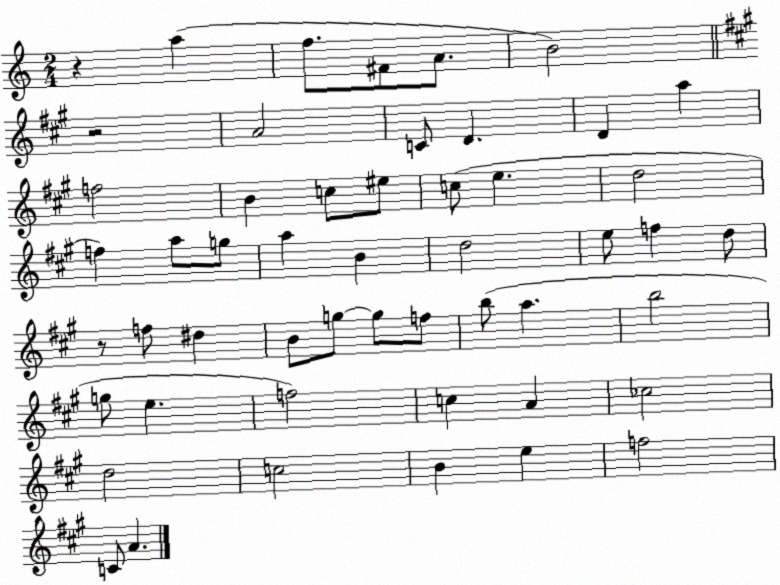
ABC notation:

X:1
T:
M:2/4
L:1/8
K:C
z2 (a2 | f3/2 ^F A3/2 | B4) ||
K:A
z4 | A4 | =C D3 | D2 a2 |
=f4 | B2 =c ^e | (=c e3 | d4 |
=f2) a =g | a2 B2 | d4 | e =f2 d |
z =f ^d2 | B =g- =g =f | (b a3 | b4 |
=g e3 | =f4) | =c2 A2 | _c4 |
d4 | =c4 | B2 e2 | =f4 |
=C A3 |]